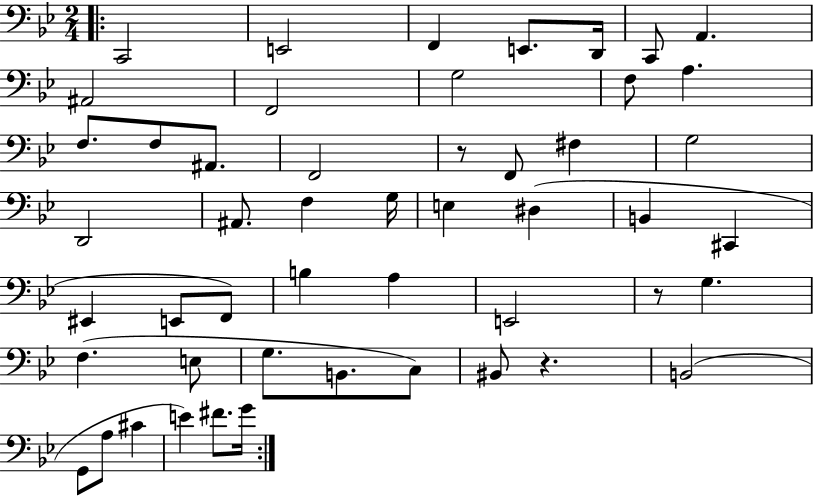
C2/h E2/h F2/q E2/e. D2/s C2/e A2/q. A#2/h F2/h G3/h F3/e A3/q. F3/e. F3/e A#2/e. F2/h R/e F2/e F#3/q G3/h D2/h A#2/e. F3/q G3/s E3/q D#3/q B2/q C#2/q E#2/q E2/e F2/e B3/q A3/q E2/h R/e G3/q. F3/q. E3/e G3/e. B2/e. C3/e B#2/e R/q. B2/h G2/e A3/e C#4/q E4/q F#4/e. G4/s